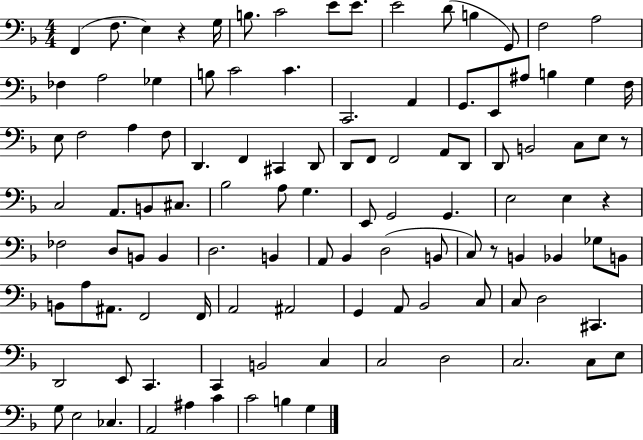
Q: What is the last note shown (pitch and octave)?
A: G3